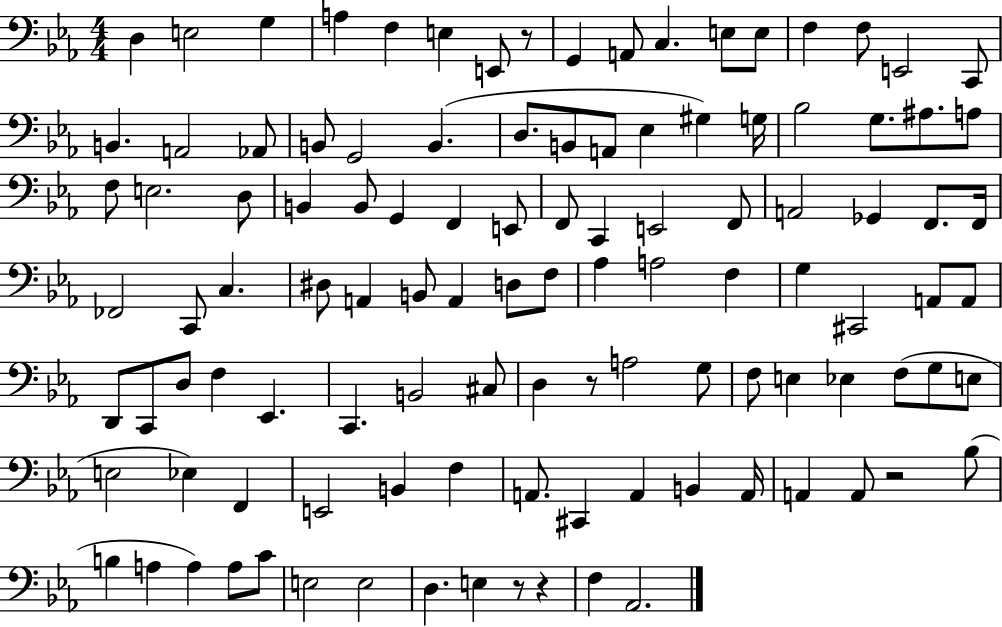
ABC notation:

X:1
T:
M:4/4
L:1/8
K:Eb clef=bass
D,2 =E,4 G,2 | =A,2 F,2 =E,2 =E,, z | G,,2 =A,, C,3 =E, =E, | F,2 F, =E,,4 C,, |
=B,,3 =A,,4 _A,, | =B,, G,,4 (=B,,3 | D,3/2 =B,, =A,, E,2 ^G,2) =G,/2 | B,4 G,3/2 ^A,3/2 =A, |
F, =E,6 D, | =B,,2 =B,, G,,2 F,,2 =E,, | F,, C,,2 =E,,4 F,, | =A,,4 _G,,2 F,,3/2 F,,/2 |
_F,,4 C,, C,3 | ^D, =A,,2 =B,, =A,,2 =D, F, | A,2 =A,4 F,2 | G,2 ^C,,4 =A,, =A,, |
D,, C,, D, F,2 E,,3 | C,,3 =B,,4 ^C, | D,2 z =A,4 G, | F, =E,2 _E,2 (F, G, =E, |
=E,4 _E,2) F,,2 | =E,,4 =B,,2 F,2 | =A,,3/2 ^C,,2 =A,,2 =B,,2 =A,,/2 | =A,,2 =A,, z4 (B, |
=B,2 =A,2 =A,2) =A, C | =E,4 =E,4 | D,3 =E,2 z z2 | F,2 A,,6 |]